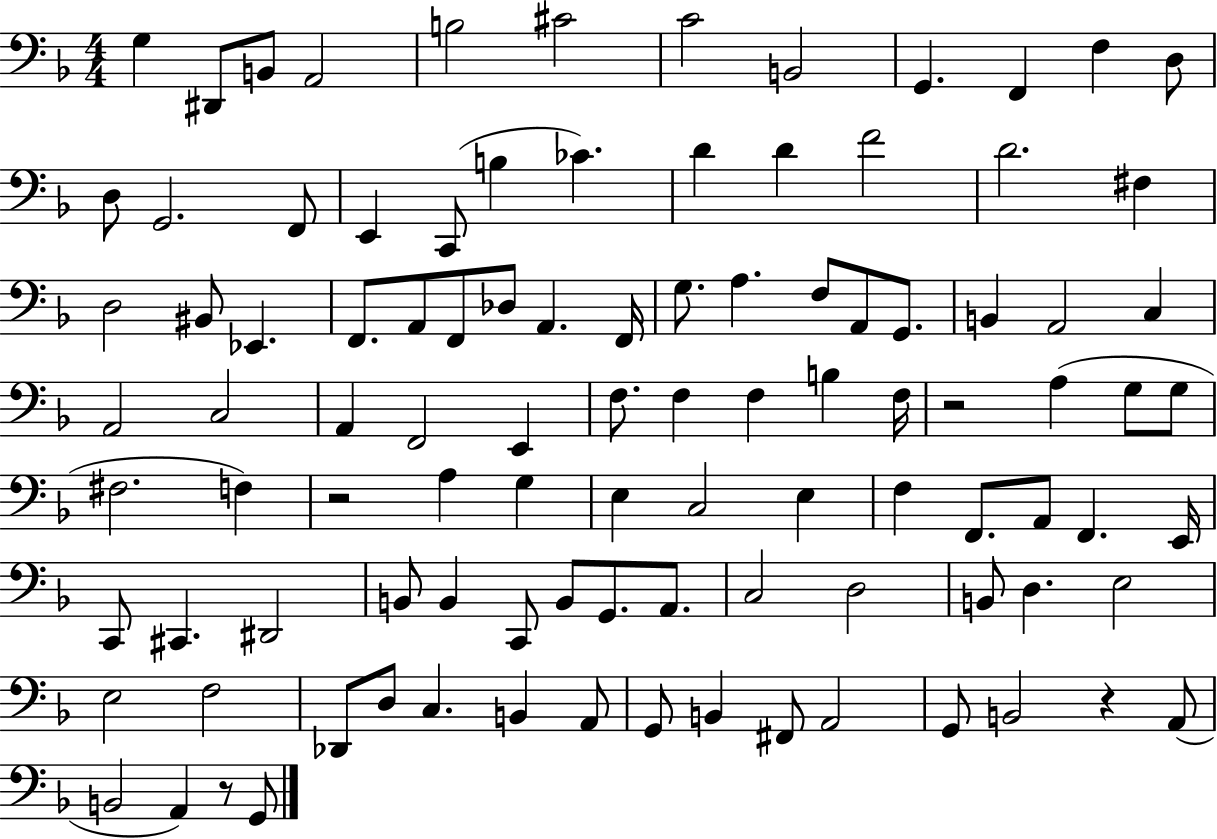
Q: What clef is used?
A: bass